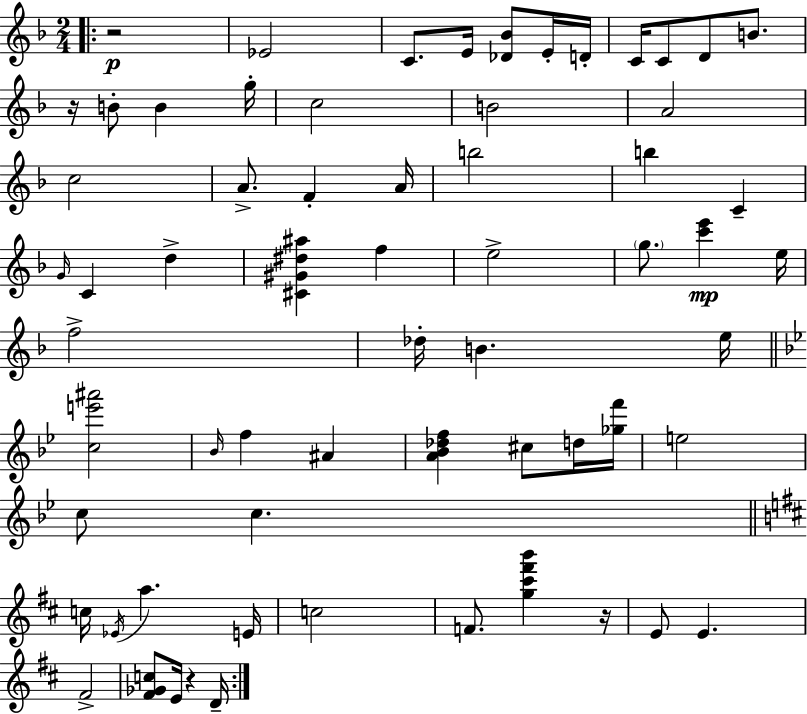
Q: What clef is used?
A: treble